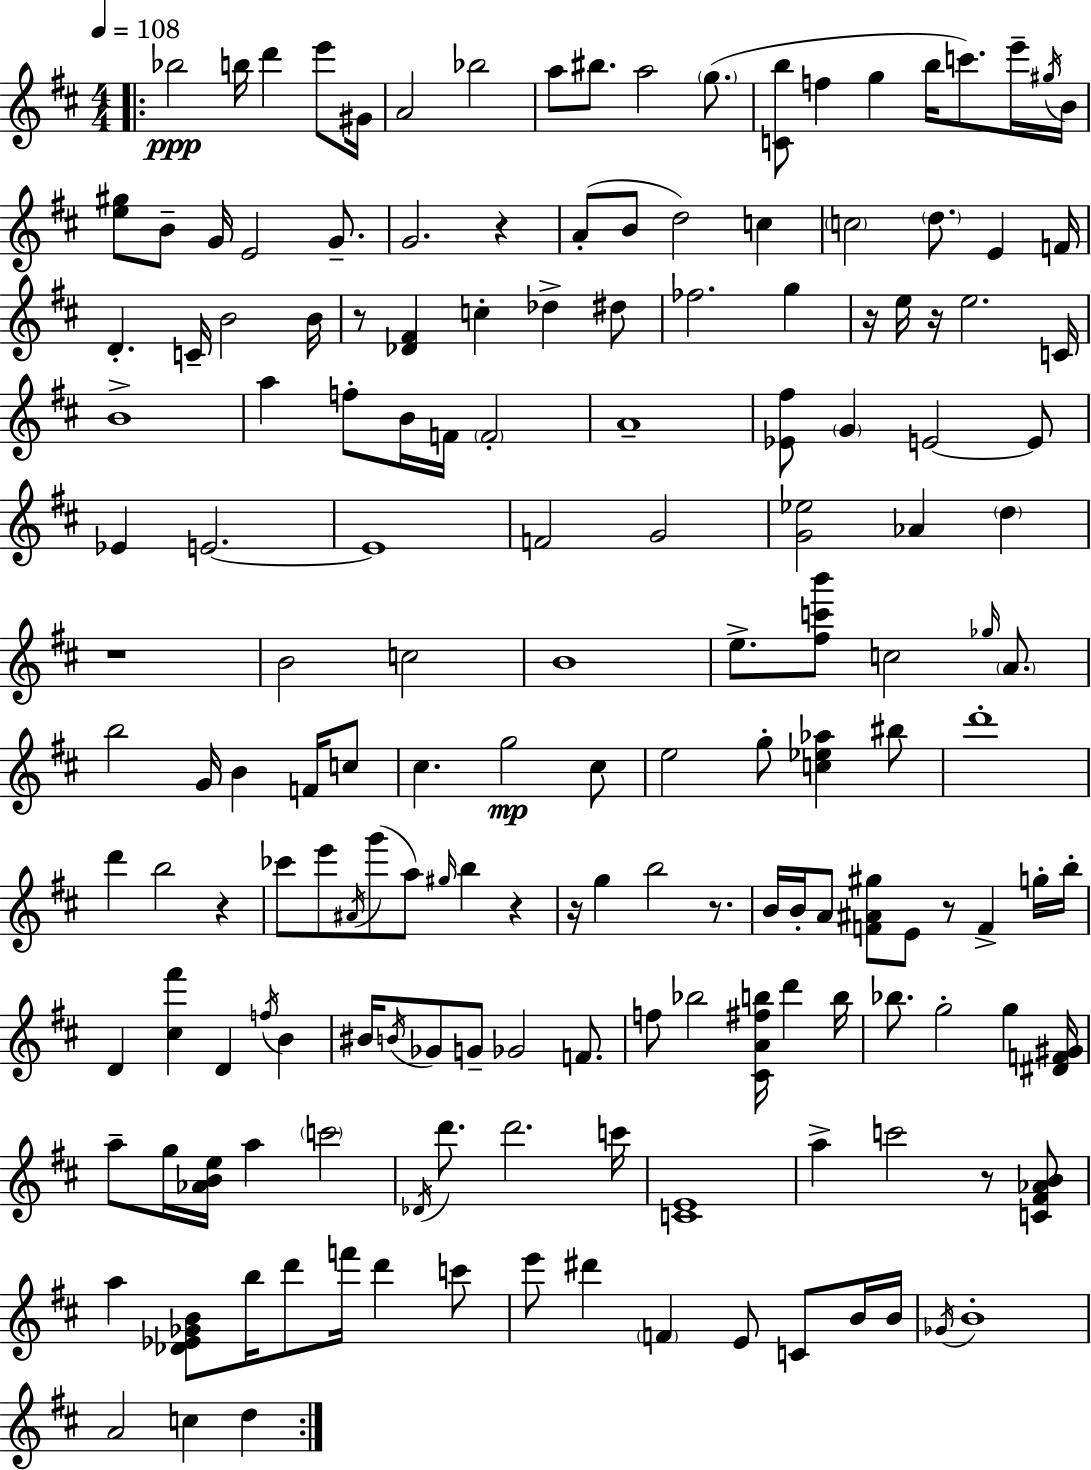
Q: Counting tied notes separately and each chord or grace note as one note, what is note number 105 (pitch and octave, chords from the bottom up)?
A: B5